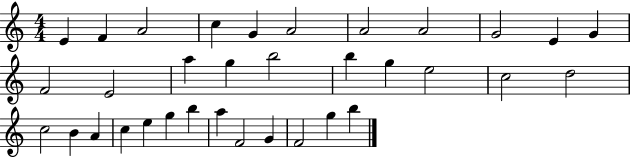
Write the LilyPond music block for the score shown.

{
  \clef treble
  \numericTimeSignature
  \time 4/4
  \key c \major
  e'4 f'4 a'2 | c''4 g'4 a'2 | a'2 a'2 | g'2 e'4 g'4 | \break f'2 e'2 | a''4 g''4 b''2 | b''4 g''4 e''2 | c''2 d''2 | \break c''2 b'4 a'4 | c''4 e''4 g''4 b''4 | a''4 f'2 g'4 | f'2 g''4 b''4 | \break \bar "|."
}